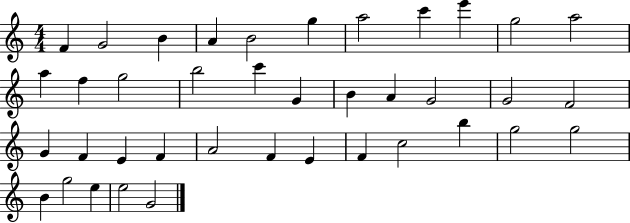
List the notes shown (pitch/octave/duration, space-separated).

F4/q G4/h B4/q A4/q B4/h G5/q A5/h C6/q E6/q G5/h A5/h A5/q F5/q G5/h B5/h C6/q G4/q B4/q A4/q G4/h G4/h F4/h G4/q F4/q E4/q F4/q A4/h F4/q E4/q F4/q C5/h B5/q G5/h G5/h B4/q G5/h E5/q E5/h G4/h